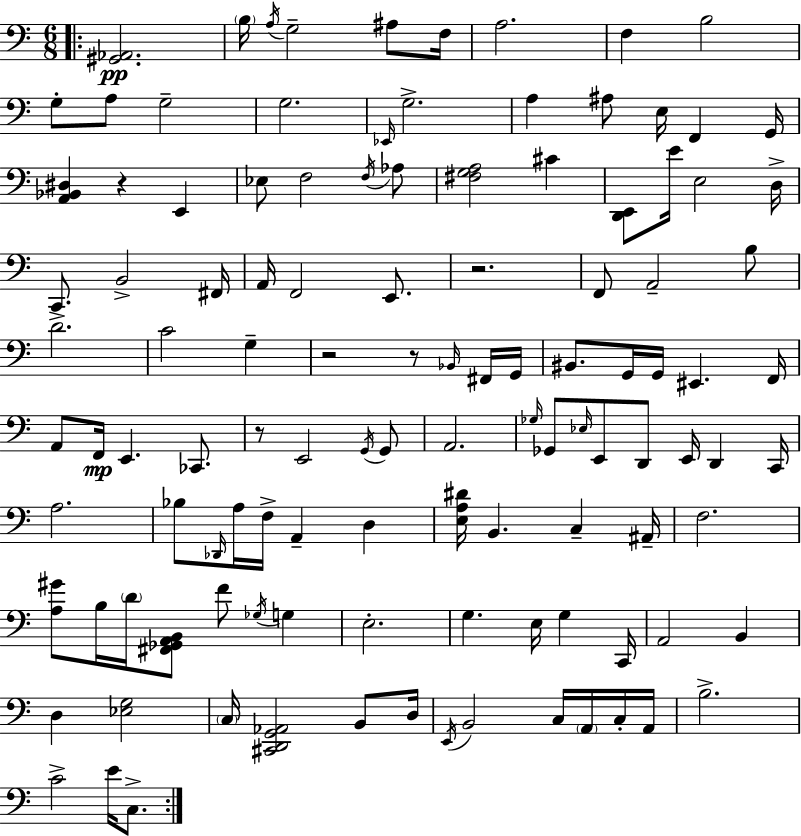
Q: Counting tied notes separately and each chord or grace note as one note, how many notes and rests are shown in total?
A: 115